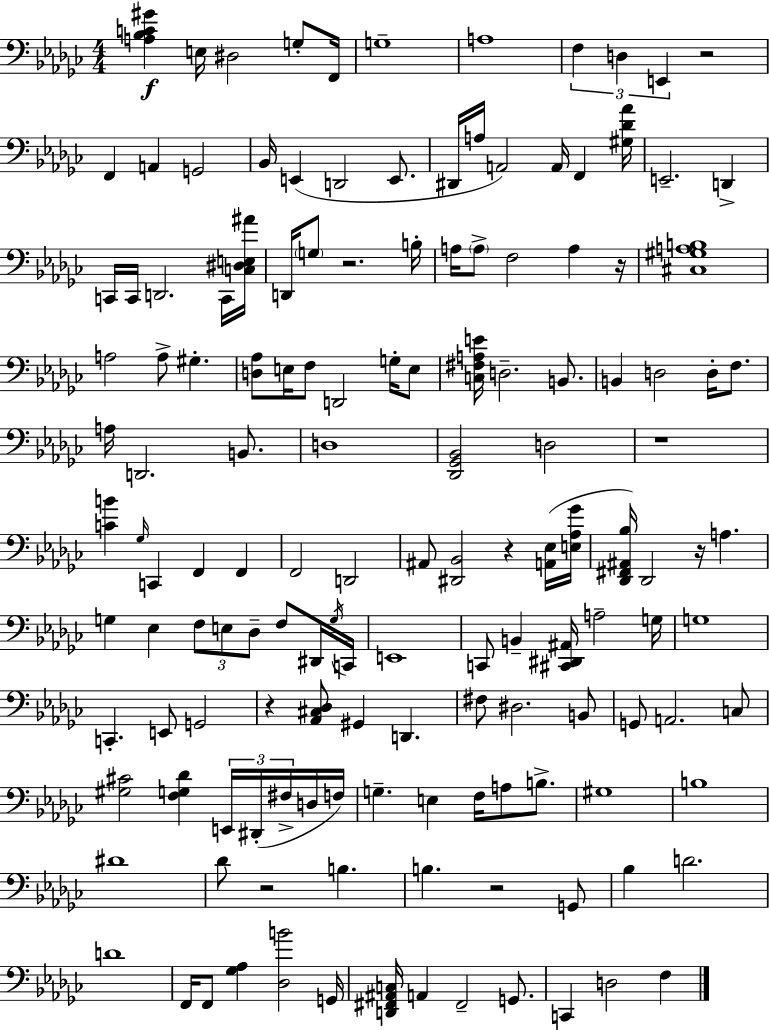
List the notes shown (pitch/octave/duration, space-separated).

[A3,Bb3,C4,G#4]/q E3/s D#3/h G3/e F2/s G3/w A3/w 3(F3/q D3/q E2/q) R/h F2/q A2/q G2/h Bb2/s E2/q D2/h E2/e. D#2/s A3/s A2/h A2/s F2/q [G#3,Db4,Ab4]/s E2/h. D2/q C2/s C2/s D2/h. C2/s [C3,D#3,E3,A#4]/s D2/s G3/e R/h. B3/s A3/s A3/e F3/h A3/q R/s [C#3,G#3,A3,B3]/w A3/h A3/e G#3/q. [D3,Ab3]/e E3/s F3/e D2/h G3/s E3/e [C3,F#3,A3,E4]/s D3/h. B2/e. B2/q D3/h D3/s F3/e. A3/s D2/h. B2/e. D3/w [Db2,Gb2,Bb2]/h D3/h R/w [C4,B4]/q {Gb3/s} C2/q F2/q F2/q F2/h D2/h A#2/e [D#2,Bb2]/h R/q [A2,Eb3]/s [E3,Ab3,Gb4]/s [Db2,F#2,A#2,Bb3]/s Db2/h R/s A3/q. G3/q Eb3/q 3(F3/e E3/e Db3/e) F3/e D#2/s {G3/s} C2/s E2/w C2/e B2/q [C#2,D#2,A#2]/s A3/h G3/s G3/w C2/q. E2/e G2/h R/q [Ab2,C#3,Db3]/e G#2/q D2/q. F#3/e D#3/h. B2/e G2/e A2/h. C3/e [G#3,C#4]/h [F3,G3,Db4]/q 3(E2/s D#2/s F#3/s) D3/s F3/s G3/q. E3/q F3/s A3/e B3/e. G#3/w B3/w D#4/w Db4/e R/h B3/q. B3/q. R/h G2/e Bb3/q D4/h. D4/w F2/s F2/e [Gb3,Ab3]/q [Db3,B4]/h G2/s [D2,F#2,A#2,C3]/s A2/q F#2/h G2/e. C2/q D3/h F3/q